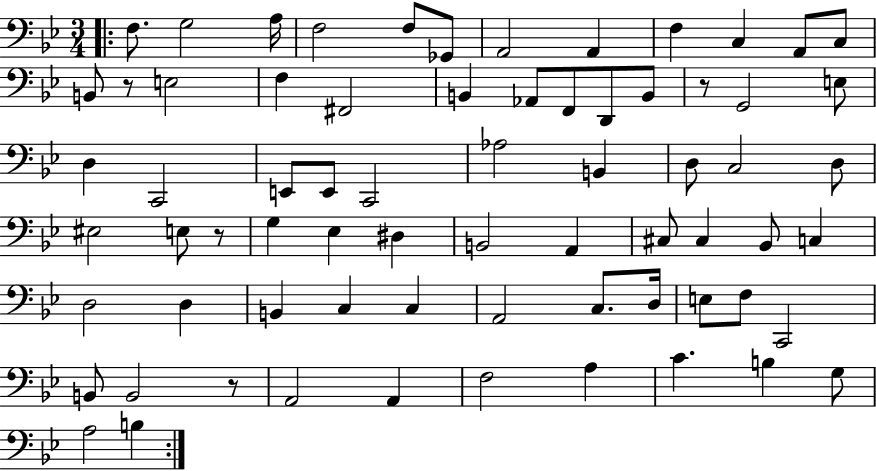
{
  \clef bass
  \numericTimeSignature
  \time 3/4
  \key bes \major
  \repeat volta 2 { \bar ".|:" f8. g2 a16 | f2 f8 ges,8 | a,2 a,4 | f4 c4 a,8 c8 | \break b,8 r8 e2 | f4 fis,2 | b,4 aes,8 f,8 d,8 b,8 | r8 g,2 e8 | \break d4 c,2 | e,8 e,8 c,2 | aes2 b,4 | d8 c2 d8 | \break eis2 e8 r8 | g4 ees4 dis4 | b,2 a,4 | cis8 cis4 bes,8 c4 | \break d2 d4 | b,4 c4 c4 | a,2 c8. d16 | e8 f8 c,2 | \break b,8 b,2 r8 | a,2 a,4 | f2 a4 | c'4. b4 g8 | \break a2 b4 | }
}